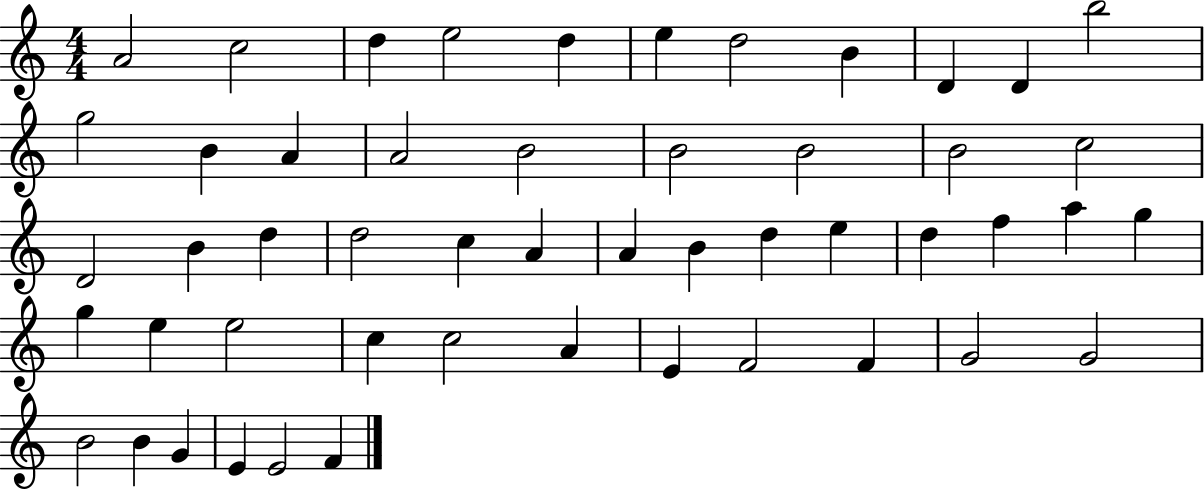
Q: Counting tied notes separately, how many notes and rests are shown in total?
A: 51